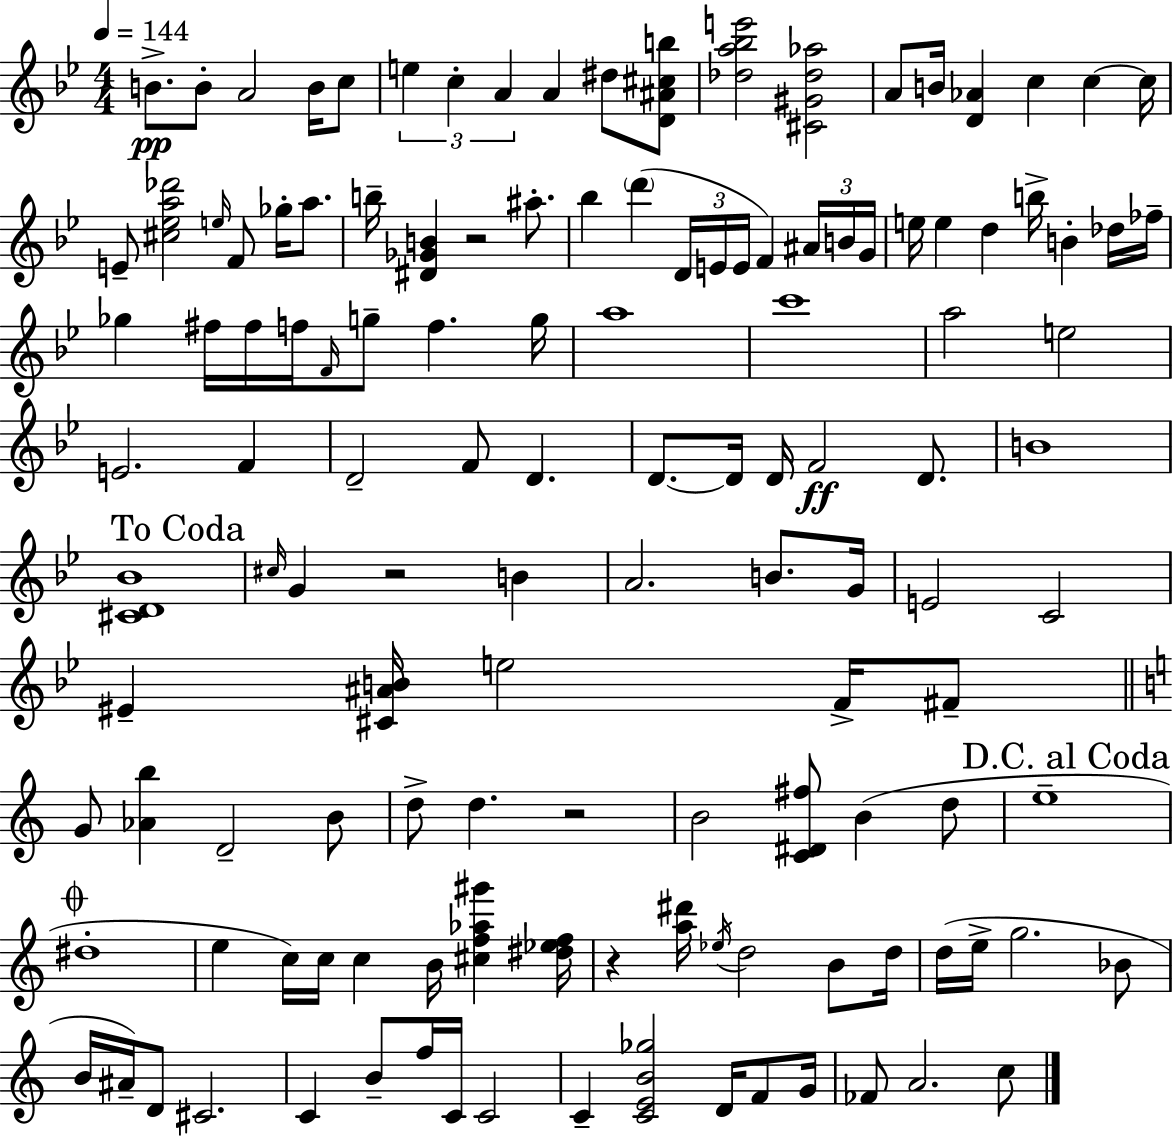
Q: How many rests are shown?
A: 4